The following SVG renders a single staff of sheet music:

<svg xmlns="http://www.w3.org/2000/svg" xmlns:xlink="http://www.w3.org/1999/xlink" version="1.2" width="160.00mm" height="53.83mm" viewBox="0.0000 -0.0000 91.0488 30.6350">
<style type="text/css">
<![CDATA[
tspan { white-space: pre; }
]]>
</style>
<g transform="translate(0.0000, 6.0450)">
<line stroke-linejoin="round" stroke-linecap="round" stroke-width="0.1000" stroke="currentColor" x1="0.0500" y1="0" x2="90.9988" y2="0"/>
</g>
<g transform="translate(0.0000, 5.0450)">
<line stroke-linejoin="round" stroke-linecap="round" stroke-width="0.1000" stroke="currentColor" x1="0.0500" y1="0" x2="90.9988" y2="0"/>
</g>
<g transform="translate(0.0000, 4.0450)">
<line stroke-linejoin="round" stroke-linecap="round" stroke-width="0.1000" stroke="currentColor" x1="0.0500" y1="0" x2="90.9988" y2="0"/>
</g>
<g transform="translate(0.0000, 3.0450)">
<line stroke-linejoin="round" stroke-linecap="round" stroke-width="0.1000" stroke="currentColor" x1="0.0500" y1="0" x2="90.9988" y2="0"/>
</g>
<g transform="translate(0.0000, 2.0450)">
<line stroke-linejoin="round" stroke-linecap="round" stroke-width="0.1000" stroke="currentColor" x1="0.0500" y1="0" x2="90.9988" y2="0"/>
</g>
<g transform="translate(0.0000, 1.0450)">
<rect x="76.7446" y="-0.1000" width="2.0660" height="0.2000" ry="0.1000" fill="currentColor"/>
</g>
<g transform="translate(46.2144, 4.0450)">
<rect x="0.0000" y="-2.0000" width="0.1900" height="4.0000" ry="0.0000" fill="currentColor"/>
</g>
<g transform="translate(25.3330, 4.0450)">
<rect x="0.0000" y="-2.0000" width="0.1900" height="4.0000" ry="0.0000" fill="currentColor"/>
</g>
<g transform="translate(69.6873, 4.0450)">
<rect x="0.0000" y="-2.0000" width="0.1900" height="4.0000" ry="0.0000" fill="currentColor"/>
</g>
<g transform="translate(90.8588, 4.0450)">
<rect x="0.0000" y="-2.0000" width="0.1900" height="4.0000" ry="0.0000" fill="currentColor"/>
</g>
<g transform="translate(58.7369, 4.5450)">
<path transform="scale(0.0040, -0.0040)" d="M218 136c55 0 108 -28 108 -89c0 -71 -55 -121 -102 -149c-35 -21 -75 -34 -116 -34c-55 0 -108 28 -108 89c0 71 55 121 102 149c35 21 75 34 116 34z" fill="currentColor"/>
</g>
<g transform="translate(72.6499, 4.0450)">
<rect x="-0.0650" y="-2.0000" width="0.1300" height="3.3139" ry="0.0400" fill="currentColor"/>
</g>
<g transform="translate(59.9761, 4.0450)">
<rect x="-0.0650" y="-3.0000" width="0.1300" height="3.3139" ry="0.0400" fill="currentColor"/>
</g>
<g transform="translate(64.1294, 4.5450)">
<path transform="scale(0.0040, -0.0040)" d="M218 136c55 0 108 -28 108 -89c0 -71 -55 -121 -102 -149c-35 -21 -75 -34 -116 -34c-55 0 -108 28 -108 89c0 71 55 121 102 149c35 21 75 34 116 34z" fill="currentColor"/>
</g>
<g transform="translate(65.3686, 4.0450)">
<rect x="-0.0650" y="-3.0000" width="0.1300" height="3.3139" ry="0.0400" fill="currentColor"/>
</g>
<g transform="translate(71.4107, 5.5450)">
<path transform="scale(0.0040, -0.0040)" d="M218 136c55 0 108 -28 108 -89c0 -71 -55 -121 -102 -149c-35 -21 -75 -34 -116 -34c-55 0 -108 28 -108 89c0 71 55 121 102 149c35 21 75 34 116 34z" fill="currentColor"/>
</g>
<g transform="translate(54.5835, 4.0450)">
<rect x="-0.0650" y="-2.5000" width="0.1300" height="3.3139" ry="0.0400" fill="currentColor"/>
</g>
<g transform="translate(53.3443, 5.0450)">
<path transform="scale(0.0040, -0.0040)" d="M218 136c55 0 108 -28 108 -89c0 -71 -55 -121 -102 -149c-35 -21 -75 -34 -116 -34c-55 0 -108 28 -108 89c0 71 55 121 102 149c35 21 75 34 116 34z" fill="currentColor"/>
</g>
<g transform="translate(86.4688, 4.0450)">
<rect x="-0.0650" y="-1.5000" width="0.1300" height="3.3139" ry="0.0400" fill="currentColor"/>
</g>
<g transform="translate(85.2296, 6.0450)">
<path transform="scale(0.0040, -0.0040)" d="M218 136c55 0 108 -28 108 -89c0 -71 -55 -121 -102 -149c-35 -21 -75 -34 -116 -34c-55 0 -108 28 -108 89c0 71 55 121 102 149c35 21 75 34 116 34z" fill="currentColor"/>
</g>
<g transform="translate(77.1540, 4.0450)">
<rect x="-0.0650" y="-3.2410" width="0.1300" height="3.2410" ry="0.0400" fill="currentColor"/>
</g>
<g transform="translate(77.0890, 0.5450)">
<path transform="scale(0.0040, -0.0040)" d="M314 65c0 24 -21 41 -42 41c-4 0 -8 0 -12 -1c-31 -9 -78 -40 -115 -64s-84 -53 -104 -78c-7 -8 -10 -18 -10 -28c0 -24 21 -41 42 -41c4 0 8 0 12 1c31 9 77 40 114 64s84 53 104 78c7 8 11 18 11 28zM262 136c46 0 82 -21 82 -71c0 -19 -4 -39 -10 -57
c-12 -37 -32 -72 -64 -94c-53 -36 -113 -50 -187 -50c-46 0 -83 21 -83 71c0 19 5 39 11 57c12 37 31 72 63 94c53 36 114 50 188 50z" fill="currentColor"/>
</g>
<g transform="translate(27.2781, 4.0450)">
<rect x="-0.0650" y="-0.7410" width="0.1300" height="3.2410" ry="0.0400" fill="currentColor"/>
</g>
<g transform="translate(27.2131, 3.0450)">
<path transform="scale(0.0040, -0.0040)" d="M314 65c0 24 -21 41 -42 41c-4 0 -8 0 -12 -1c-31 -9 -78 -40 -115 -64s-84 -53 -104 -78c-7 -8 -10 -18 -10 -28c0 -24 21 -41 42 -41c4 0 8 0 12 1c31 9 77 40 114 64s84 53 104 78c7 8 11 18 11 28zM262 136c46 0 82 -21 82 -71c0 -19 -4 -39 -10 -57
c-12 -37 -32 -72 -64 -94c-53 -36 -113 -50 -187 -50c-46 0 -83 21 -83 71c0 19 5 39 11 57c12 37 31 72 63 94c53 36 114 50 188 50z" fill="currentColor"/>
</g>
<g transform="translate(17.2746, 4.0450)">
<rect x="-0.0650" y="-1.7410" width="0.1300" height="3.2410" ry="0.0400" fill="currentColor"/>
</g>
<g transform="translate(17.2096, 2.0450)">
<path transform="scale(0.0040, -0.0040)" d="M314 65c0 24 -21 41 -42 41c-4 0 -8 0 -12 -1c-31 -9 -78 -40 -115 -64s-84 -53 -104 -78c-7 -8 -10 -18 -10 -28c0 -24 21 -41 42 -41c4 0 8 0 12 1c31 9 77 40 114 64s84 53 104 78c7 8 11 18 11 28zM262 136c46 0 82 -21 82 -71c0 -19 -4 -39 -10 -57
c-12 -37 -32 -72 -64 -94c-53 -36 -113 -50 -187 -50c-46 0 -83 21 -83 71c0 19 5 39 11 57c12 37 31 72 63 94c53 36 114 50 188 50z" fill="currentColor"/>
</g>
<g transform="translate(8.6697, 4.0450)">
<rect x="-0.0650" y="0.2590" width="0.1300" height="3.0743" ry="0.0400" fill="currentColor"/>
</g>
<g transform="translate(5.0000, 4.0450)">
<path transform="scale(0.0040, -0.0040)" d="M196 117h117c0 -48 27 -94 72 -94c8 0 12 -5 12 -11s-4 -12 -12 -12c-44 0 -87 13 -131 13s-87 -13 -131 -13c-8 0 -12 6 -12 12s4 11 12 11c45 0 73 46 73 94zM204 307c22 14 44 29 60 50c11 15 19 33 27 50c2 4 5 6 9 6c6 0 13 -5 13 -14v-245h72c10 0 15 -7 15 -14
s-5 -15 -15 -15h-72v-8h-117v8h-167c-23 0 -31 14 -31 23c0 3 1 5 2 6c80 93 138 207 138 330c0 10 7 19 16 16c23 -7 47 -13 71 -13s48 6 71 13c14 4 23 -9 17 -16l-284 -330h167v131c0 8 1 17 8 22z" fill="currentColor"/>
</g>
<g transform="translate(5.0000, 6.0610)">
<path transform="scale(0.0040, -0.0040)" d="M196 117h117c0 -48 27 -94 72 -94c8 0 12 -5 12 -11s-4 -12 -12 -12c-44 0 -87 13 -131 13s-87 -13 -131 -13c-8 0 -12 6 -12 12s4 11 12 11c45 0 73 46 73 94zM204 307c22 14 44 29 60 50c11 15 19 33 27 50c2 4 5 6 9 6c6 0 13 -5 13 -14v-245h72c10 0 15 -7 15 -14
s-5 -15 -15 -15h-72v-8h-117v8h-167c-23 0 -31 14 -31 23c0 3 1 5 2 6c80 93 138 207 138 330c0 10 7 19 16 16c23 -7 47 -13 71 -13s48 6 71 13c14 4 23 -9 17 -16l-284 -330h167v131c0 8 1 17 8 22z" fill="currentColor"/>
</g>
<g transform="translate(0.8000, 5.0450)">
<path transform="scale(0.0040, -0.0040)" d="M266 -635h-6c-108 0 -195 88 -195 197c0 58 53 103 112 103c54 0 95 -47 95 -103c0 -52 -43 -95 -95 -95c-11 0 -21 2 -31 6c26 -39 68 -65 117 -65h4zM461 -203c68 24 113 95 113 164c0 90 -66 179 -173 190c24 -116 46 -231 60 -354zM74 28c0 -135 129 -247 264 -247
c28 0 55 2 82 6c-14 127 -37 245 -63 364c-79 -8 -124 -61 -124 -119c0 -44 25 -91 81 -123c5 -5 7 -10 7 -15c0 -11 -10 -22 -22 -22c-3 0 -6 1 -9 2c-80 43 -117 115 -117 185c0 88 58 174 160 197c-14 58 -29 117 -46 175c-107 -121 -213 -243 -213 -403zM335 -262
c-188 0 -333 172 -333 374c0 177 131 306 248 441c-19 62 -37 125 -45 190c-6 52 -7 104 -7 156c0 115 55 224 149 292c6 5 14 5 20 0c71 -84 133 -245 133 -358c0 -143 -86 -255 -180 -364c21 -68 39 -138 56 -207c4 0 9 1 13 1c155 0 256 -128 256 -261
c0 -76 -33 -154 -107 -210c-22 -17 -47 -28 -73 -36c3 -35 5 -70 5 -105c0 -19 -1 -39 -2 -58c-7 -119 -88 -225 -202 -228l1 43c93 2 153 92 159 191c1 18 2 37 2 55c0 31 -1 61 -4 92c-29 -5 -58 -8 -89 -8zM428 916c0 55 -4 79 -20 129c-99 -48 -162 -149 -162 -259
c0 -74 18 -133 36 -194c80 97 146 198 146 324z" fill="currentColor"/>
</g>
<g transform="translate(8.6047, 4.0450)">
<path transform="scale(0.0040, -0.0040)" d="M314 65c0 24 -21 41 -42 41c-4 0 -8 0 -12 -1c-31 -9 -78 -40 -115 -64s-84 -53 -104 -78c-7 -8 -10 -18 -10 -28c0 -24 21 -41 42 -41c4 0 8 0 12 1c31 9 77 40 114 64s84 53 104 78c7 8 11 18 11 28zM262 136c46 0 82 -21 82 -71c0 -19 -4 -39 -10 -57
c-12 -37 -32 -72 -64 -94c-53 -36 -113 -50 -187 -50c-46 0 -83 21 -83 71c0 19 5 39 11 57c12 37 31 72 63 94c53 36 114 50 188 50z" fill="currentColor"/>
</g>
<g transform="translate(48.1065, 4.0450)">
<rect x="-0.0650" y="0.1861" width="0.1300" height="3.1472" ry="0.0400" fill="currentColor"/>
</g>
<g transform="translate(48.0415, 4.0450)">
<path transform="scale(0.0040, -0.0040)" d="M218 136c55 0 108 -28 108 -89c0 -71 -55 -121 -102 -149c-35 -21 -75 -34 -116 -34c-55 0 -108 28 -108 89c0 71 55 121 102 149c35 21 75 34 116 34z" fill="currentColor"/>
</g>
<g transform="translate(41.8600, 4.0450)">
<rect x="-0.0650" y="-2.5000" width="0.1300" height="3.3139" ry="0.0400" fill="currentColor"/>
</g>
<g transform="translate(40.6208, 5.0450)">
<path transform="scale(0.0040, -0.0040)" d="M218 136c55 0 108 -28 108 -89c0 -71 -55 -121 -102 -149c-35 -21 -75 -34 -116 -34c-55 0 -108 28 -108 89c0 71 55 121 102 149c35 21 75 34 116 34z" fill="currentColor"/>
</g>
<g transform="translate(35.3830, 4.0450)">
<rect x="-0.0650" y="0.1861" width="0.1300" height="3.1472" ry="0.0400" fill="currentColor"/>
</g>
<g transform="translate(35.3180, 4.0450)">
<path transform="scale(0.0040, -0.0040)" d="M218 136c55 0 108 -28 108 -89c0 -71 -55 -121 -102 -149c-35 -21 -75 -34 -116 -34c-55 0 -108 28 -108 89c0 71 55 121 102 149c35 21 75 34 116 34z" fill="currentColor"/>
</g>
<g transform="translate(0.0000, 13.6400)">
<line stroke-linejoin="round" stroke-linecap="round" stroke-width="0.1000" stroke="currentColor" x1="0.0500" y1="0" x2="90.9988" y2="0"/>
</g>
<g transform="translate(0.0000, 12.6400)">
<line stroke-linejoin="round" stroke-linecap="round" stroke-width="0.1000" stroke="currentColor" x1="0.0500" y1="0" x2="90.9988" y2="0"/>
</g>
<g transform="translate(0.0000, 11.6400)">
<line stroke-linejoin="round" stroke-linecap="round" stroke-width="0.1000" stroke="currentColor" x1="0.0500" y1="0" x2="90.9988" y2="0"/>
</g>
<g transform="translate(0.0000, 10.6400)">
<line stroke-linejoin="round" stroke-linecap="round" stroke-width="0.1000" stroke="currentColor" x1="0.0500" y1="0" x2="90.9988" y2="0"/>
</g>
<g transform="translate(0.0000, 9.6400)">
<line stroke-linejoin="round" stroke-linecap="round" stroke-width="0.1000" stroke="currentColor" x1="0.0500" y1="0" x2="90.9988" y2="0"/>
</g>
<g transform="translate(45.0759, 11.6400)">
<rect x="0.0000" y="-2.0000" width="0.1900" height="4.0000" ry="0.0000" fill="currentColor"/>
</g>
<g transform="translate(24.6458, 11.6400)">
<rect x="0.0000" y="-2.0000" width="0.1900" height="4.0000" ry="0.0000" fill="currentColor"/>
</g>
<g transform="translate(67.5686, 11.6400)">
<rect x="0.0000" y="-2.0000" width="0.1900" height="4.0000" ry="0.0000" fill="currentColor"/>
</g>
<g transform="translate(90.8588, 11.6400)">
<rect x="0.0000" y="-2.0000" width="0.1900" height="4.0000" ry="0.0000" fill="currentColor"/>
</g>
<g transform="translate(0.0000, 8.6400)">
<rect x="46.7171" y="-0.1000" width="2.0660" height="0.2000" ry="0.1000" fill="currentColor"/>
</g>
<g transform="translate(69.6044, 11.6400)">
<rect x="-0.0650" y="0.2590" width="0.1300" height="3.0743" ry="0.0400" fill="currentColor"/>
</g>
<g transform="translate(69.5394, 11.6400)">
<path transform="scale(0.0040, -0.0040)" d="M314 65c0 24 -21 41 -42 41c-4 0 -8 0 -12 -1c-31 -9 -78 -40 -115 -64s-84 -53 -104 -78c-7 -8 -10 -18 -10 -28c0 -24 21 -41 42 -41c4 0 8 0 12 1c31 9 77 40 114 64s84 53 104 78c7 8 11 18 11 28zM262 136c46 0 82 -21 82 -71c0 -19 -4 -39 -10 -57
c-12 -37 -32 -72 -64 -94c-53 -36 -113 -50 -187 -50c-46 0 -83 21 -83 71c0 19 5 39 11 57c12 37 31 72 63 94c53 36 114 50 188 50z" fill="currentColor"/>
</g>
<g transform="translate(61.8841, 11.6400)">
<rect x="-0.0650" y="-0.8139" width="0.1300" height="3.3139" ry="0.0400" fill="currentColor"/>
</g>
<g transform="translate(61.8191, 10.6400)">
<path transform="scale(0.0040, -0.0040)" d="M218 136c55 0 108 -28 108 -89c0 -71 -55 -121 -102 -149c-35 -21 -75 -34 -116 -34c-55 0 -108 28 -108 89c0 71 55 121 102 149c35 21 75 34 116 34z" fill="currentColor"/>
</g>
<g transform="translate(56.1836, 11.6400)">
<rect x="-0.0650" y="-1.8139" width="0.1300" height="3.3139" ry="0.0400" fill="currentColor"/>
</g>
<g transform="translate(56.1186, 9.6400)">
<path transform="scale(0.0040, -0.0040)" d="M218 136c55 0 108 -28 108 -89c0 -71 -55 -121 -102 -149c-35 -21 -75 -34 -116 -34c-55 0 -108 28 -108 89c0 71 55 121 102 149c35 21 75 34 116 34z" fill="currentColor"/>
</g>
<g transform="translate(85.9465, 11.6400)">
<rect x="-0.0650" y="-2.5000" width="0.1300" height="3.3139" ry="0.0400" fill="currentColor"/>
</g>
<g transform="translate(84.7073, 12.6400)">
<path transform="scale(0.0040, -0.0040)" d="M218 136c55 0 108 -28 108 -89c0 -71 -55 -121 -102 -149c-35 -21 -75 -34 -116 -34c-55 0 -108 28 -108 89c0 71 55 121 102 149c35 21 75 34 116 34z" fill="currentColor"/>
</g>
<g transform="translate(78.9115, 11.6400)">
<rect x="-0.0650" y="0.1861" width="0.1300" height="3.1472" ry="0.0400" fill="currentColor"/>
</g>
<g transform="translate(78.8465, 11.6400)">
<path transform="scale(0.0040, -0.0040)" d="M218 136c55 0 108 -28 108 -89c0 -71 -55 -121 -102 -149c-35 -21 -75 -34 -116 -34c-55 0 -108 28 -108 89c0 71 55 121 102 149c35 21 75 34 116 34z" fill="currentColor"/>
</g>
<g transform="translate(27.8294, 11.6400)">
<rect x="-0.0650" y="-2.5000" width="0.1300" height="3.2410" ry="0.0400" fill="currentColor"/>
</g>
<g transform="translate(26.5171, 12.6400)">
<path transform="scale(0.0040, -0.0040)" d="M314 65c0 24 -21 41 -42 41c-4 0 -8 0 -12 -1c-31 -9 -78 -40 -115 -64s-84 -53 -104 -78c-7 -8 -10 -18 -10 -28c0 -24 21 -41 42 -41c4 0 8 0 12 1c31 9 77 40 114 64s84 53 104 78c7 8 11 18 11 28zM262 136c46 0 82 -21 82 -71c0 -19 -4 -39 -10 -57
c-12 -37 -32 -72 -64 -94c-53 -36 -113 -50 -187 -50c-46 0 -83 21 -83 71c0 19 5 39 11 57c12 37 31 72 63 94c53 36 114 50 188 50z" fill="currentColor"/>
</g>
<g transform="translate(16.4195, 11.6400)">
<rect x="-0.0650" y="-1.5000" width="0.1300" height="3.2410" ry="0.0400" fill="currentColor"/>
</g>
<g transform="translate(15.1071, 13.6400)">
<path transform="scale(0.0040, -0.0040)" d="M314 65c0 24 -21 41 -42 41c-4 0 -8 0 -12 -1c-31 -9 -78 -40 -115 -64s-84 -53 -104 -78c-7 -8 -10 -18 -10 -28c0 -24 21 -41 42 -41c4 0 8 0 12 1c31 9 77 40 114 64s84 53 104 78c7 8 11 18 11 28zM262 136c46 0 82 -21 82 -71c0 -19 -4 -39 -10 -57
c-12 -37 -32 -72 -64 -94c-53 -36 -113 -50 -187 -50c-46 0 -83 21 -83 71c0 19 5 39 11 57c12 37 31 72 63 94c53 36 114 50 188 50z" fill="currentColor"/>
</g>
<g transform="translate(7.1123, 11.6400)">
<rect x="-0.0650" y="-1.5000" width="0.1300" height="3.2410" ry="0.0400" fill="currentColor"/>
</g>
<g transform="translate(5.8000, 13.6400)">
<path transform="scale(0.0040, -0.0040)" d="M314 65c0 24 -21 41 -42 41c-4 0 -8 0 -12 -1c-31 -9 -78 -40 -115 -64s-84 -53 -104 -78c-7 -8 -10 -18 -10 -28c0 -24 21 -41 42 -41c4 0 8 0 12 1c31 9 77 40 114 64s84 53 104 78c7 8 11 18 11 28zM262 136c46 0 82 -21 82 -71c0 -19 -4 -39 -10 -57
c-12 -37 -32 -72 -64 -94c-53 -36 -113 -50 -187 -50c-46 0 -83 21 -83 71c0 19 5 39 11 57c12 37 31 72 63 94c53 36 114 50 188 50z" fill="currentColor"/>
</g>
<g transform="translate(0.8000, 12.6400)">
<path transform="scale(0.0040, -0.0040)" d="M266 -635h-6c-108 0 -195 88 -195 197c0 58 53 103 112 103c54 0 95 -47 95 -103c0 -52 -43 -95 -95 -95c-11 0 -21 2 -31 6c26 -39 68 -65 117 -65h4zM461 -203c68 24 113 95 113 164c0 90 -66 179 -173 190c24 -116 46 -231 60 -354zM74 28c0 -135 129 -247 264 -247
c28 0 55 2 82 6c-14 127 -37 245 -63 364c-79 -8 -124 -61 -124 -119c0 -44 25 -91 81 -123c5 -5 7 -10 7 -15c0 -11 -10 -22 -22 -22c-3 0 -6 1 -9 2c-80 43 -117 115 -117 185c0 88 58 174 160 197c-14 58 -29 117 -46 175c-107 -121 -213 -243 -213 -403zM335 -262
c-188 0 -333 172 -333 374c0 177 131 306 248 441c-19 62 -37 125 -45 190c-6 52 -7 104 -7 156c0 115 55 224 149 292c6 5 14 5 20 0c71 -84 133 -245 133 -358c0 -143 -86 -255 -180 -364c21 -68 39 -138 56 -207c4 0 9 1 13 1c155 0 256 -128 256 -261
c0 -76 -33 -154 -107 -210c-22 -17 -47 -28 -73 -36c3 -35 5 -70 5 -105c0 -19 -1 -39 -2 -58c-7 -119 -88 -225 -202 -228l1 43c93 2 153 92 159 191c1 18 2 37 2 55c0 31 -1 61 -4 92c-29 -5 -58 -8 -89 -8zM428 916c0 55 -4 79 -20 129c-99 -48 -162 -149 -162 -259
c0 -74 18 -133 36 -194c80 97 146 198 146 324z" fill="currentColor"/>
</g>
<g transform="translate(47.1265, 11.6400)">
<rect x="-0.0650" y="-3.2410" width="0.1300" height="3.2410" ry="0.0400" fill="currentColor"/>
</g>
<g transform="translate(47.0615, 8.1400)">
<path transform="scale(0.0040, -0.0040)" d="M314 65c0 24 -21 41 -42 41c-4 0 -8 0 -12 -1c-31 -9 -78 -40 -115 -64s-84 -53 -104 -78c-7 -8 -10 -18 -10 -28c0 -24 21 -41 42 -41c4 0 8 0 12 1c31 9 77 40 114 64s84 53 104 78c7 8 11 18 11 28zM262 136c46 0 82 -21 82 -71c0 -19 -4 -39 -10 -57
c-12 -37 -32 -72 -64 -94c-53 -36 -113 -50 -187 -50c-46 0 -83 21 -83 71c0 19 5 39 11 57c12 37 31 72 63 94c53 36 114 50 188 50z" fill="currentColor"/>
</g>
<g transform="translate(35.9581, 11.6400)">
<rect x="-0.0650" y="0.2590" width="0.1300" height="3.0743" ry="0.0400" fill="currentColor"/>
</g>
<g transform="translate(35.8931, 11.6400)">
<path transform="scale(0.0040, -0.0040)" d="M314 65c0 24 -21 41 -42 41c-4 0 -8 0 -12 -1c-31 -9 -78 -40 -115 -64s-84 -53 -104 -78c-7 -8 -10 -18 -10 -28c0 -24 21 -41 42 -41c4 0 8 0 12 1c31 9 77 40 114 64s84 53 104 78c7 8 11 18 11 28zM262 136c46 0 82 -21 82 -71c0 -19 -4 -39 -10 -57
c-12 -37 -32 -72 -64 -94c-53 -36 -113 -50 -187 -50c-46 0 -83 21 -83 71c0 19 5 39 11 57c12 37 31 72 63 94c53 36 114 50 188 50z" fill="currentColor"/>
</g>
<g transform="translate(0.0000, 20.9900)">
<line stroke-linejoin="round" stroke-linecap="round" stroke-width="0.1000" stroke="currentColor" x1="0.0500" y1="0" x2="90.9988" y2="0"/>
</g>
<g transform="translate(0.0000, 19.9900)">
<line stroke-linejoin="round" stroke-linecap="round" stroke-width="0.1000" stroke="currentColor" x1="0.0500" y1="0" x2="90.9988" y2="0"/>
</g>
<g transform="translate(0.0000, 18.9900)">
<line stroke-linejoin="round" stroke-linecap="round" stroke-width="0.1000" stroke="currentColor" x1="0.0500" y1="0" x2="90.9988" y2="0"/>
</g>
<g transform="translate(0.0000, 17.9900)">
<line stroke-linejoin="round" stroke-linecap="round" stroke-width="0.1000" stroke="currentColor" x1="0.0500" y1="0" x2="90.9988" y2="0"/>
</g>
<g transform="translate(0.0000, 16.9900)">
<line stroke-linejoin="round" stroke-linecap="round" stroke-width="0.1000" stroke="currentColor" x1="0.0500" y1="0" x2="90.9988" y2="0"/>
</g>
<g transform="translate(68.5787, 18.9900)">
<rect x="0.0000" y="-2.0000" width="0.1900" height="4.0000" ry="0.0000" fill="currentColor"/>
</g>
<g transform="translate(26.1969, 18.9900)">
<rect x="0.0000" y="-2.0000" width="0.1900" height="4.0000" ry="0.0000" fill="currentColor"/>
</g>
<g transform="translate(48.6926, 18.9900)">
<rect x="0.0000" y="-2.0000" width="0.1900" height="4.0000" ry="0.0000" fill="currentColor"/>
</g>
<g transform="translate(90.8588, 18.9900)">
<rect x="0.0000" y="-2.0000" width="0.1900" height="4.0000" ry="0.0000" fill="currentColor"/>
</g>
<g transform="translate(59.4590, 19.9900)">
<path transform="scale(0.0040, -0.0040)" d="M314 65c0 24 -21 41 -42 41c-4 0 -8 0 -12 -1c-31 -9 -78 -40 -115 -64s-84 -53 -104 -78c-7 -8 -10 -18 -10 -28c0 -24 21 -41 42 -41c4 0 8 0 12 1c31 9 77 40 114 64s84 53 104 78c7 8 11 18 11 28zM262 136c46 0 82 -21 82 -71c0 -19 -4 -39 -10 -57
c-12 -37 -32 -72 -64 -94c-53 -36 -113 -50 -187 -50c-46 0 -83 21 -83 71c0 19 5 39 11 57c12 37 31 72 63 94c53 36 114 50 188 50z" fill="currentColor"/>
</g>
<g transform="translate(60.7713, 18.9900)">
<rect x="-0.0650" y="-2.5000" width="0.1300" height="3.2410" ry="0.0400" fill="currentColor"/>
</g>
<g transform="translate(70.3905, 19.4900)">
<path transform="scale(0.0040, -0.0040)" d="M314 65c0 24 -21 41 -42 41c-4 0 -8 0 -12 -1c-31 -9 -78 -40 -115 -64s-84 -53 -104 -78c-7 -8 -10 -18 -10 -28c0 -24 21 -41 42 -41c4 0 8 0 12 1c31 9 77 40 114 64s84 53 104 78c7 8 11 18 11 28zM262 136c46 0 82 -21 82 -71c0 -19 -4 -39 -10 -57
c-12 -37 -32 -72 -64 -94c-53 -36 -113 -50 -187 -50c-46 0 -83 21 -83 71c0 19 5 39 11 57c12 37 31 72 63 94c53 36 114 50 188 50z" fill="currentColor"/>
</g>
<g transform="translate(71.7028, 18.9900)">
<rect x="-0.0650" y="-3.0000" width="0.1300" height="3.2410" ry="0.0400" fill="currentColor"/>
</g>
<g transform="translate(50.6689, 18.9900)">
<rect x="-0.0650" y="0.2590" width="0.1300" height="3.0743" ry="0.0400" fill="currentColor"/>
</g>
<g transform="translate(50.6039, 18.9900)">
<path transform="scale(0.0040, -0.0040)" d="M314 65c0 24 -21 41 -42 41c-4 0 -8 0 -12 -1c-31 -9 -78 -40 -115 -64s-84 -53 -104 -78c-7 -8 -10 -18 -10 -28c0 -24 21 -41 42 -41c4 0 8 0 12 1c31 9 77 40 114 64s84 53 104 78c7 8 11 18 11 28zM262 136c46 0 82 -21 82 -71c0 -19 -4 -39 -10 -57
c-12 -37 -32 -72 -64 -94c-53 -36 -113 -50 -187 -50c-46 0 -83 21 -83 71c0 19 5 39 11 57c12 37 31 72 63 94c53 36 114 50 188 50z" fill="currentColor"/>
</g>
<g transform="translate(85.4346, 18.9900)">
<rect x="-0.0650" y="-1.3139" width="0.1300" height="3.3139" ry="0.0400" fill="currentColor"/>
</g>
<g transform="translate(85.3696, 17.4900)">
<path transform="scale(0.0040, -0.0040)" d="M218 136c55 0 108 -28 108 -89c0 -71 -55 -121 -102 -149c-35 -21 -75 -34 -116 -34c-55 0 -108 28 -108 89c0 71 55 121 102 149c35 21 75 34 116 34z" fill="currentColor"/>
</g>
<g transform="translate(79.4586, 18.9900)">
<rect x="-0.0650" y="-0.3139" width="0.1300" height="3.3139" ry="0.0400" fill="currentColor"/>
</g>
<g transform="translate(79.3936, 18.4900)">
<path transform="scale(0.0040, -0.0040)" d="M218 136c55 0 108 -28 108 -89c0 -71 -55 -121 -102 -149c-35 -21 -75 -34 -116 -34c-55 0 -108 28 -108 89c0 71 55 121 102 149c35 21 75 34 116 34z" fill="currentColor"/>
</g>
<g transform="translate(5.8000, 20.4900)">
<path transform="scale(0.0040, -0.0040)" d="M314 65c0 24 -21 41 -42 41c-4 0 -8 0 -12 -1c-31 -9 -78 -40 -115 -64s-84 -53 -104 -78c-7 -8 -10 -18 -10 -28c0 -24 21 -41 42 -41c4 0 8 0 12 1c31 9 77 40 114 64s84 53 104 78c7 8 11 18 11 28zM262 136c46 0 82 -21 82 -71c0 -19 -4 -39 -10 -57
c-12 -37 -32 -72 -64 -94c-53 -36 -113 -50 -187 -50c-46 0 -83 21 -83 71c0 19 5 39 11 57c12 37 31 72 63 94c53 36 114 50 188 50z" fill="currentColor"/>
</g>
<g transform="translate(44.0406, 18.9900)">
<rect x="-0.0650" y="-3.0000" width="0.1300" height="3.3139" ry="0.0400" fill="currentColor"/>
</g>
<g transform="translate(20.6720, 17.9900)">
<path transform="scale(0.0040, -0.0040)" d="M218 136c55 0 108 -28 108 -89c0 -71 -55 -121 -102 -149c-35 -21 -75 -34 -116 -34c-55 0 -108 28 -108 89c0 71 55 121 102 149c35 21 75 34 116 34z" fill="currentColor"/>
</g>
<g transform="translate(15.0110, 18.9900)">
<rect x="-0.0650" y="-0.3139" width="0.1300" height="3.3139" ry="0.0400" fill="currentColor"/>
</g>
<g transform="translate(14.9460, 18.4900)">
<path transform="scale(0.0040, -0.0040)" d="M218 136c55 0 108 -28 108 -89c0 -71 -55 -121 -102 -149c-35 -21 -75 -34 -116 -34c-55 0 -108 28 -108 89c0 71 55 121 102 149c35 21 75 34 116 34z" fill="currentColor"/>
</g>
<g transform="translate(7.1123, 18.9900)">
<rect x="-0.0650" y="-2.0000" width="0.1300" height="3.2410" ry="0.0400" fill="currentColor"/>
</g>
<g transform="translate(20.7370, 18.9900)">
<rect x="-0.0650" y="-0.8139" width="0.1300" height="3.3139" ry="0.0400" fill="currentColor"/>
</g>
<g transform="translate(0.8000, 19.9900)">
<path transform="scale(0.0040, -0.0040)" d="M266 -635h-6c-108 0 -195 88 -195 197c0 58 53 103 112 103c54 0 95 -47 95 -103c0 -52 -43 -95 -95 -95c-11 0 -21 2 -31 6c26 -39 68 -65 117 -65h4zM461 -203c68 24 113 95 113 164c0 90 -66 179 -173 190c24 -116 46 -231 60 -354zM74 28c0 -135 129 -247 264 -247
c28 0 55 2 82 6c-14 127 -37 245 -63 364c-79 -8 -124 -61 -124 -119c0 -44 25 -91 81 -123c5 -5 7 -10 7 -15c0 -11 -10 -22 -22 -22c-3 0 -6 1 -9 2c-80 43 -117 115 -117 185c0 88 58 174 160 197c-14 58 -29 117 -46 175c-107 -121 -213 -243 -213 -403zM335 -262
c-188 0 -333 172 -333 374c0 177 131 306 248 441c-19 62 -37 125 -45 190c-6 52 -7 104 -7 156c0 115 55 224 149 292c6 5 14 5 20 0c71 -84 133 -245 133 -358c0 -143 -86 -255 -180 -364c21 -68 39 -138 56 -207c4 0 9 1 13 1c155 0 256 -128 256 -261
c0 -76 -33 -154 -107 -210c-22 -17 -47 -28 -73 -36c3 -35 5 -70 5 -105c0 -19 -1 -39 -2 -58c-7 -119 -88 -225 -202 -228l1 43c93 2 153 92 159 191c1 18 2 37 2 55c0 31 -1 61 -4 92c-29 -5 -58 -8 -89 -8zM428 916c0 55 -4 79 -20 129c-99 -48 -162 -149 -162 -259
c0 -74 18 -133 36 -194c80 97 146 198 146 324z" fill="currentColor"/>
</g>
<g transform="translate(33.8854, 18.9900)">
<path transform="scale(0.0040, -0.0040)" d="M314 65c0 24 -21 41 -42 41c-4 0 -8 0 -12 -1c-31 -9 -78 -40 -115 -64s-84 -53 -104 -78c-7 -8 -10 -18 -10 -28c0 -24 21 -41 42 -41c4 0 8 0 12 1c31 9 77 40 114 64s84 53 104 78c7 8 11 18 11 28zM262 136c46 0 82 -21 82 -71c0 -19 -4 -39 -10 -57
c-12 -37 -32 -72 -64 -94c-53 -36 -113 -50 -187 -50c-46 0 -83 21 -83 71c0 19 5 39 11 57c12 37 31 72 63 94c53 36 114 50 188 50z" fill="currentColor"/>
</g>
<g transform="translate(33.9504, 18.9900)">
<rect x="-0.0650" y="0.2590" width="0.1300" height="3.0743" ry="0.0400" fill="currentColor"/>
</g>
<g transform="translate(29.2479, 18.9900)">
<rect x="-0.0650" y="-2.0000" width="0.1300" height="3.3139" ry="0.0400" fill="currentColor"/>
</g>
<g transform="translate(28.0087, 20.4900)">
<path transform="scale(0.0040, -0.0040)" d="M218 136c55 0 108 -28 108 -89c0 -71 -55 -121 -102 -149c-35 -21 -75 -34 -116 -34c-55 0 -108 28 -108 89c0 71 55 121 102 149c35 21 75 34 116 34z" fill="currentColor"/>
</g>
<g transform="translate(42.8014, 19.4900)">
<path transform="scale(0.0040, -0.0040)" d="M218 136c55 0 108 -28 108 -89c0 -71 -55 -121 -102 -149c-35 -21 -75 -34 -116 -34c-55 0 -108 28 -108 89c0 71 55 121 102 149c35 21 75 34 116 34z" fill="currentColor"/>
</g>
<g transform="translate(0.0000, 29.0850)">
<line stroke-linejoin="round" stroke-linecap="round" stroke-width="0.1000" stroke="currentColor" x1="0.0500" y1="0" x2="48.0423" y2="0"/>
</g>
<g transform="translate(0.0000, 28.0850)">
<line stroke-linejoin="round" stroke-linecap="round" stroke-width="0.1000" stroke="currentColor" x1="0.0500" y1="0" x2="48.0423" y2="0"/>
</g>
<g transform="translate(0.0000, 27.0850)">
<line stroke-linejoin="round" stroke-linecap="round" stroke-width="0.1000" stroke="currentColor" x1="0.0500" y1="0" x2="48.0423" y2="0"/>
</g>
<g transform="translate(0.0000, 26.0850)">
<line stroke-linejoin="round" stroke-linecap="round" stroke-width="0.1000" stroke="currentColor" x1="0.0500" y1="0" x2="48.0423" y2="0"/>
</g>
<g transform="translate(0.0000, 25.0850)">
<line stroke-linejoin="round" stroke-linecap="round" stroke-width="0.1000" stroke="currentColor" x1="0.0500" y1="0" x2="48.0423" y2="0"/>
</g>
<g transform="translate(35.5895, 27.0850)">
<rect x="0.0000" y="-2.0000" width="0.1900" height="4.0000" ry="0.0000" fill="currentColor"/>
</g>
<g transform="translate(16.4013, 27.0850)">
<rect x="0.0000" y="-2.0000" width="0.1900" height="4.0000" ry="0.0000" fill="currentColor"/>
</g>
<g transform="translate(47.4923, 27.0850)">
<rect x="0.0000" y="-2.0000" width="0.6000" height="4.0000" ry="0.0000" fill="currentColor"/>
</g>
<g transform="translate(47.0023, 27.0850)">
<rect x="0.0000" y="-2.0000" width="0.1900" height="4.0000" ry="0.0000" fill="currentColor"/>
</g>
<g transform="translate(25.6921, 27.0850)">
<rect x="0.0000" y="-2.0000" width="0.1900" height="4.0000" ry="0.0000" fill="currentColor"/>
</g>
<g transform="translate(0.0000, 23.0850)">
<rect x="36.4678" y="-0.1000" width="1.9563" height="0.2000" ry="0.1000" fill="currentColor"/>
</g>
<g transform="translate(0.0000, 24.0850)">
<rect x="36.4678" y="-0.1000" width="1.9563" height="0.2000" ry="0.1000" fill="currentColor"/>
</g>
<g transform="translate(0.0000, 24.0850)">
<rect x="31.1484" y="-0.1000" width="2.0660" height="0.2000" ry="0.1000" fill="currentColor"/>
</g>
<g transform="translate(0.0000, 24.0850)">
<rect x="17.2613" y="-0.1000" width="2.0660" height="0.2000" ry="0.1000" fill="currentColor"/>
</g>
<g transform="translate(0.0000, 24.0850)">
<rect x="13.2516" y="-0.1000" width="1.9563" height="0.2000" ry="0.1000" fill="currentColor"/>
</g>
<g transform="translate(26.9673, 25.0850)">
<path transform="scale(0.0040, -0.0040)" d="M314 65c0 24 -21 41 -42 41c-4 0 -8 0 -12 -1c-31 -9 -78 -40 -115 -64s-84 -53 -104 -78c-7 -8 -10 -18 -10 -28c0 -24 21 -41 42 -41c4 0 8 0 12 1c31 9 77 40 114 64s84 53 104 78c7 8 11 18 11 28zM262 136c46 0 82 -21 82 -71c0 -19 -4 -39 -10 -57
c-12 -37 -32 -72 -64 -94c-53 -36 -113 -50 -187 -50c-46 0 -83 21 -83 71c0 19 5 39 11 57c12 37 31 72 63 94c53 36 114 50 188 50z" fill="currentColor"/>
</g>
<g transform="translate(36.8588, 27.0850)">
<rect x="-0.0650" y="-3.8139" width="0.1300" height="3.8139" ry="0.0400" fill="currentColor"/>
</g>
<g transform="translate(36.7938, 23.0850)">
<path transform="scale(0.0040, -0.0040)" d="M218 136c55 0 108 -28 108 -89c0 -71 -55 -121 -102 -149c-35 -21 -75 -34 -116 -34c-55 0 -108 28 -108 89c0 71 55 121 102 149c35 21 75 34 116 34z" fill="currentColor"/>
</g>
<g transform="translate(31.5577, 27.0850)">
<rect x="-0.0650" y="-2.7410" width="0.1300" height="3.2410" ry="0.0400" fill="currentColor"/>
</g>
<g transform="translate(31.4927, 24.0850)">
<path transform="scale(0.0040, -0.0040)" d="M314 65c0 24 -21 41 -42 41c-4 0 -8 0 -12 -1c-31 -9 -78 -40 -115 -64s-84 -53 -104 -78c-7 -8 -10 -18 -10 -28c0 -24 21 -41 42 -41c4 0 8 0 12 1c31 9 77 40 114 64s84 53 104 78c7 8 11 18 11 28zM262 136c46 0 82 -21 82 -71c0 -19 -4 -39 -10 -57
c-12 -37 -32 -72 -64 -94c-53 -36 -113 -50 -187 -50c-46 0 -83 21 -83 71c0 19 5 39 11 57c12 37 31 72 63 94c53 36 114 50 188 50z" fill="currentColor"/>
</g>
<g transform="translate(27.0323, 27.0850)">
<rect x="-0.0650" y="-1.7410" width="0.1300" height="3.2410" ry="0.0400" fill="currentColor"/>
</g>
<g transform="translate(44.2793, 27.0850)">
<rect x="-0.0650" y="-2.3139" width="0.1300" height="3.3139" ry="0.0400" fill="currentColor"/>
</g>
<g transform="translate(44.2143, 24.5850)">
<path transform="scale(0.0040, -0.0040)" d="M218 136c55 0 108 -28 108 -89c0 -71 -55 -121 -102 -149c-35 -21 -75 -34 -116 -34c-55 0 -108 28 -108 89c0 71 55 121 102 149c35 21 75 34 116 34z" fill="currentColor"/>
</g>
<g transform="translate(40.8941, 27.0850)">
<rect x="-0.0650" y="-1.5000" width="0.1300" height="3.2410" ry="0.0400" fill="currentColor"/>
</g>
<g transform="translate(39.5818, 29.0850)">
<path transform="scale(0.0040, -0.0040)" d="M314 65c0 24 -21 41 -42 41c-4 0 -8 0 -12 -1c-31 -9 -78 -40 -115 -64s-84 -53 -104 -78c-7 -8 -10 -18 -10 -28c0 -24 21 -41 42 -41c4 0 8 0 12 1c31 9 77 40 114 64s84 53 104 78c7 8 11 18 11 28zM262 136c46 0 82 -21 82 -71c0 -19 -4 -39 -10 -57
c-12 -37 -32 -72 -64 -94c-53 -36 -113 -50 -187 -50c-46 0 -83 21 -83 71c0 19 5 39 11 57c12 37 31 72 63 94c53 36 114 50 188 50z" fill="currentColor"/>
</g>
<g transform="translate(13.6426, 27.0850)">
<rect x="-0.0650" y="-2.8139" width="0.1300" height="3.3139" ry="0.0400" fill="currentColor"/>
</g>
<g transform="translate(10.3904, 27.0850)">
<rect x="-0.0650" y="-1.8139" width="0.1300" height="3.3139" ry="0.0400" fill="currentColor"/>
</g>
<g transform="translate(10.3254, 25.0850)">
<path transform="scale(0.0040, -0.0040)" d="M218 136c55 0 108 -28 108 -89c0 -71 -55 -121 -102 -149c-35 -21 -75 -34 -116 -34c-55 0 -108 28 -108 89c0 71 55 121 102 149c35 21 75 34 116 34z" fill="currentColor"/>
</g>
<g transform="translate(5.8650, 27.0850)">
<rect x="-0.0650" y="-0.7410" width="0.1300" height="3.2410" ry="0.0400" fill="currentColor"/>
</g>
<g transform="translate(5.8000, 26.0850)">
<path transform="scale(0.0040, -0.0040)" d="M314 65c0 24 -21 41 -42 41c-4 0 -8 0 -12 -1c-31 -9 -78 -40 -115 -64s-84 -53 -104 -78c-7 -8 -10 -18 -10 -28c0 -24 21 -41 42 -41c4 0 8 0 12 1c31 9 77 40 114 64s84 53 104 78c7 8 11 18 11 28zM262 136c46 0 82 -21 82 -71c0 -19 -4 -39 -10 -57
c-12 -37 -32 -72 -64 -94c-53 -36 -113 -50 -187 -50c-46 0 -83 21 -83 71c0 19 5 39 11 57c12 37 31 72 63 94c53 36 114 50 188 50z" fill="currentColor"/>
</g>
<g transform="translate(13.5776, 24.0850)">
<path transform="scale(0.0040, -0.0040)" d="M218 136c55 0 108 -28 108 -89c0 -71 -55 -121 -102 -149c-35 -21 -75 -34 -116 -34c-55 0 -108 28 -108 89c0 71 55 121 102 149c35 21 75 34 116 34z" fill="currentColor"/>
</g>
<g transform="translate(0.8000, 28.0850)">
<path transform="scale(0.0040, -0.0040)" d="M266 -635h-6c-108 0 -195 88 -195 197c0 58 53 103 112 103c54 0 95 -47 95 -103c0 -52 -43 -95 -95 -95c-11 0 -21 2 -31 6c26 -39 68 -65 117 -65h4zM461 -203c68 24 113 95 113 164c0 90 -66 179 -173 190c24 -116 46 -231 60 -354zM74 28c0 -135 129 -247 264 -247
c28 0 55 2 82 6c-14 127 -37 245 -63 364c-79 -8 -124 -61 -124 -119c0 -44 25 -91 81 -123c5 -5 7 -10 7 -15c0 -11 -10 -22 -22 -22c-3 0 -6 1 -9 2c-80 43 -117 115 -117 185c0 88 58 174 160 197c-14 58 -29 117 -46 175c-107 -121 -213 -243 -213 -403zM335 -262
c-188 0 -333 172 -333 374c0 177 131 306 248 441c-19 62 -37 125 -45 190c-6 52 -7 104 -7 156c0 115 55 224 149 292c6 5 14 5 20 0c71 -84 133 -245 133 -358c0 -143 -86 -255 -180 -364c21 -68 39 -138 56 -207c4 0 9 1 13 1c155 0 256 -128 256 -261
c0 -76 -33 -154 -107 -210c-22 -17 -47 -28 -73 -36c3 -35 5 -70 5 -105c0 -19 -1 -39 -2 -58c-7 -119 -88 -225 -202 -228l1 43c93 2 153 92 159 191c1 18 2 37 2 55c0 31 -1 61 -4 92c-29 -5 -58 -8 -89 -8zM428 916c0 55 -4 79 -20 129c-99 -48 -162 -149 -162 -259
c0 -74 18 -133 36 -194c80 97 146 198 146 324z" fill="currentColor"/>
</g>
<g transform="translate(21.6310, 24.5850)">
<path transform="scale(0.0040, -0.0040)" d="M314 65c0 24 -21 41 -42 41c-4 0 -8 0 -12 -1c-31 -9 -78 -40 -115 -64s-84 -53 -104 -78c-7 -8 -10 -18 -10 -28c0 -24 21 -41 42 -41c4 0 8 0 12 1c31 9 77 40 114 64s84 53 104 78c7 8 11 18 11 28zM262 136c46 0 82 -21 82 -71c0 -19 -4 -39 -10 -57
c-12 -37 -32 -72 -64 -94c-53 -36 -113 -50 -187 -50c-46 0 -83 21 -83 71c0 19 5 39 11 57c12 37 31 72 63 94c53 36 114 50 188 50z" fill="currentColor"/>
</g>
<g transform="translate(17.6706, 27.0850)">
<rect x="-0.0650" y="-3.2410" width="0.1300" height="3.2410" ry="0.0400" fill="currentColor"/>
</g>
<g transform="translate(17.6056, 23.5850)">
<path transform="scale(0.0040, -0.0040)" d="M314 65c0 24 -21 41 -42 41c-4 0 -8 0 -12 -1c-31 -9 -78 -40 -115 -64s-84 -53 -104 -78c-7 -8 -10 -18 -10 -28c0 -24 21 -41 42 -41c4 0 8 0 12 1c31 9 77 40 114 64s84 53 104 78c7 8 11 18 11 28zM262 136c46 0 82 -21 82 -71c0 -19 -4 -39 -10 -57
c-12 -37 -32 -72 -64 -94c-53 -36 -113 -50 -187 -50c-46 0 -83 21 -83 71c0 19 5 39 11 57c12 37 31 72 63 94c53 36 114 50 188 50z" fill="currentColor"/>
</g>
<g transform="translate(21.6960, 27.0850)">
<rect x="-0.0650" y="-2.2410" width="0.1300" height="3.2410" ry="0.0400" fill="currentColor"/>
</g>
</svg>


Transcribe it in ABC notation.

X:1
T:
M:4/4
L:1/8
K:C
B4 f4 | d4 B2 G2 | B2 G2 A2 A2 | F2 b4 E2 |
E4 E4 | G4 B4 | b4 f2 d2 | B4 B2 G2 |
F4 c2 d2 | F2 B4 A2 | B4 G4 | A4 c2 e2 |
d4 f2 a2 | b4 g4 | f4 a4 | c'2 E4 g2 |]